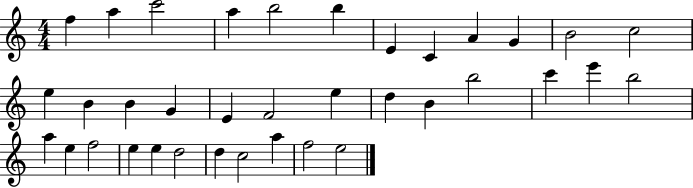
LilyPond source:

{
  \clef treble
  \numericTimeSignature
  \time 4/4
  \key c \major
  f''4 a''4 c'''2 | a''4 b''2 b''4 | e'4 c'4 a'4 g'4 | b'2 c''2 | \break e''4 b'4 b'4 g'4 | e'4 f'2 e''4 | d''4 b'4 b''2 | c'''4 e'''4 b''2 | \break a''4 e''4 f''2 | e''4 e''4 d''2 | d''4 c''2 a''4 | f''2 e''2 | \break \bar "|."
}